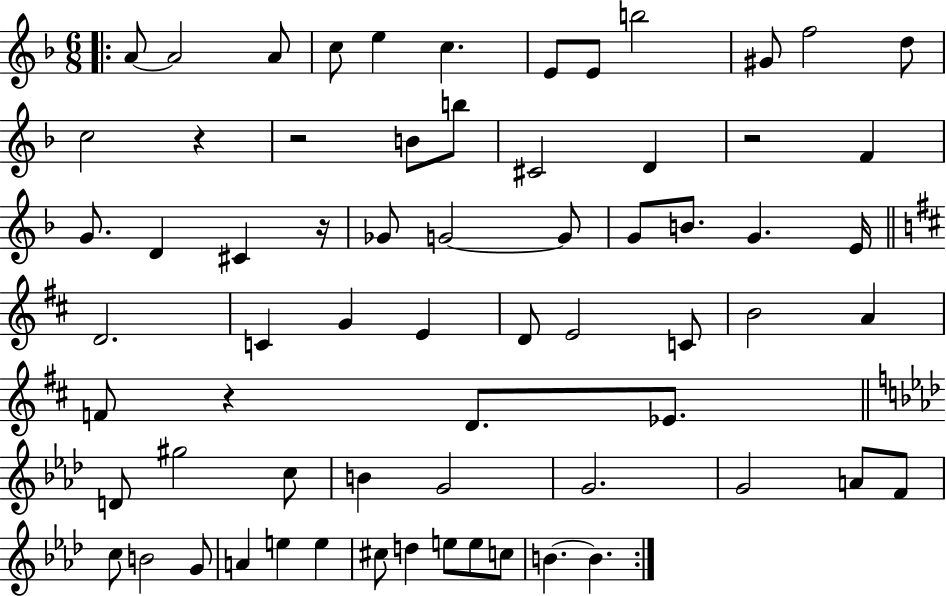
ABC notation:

X:1
T:
M:6/8
L:1/8
K:F
|: A- A4 A | c e2 c3 | E E =b4 | ^G f4 d |
c4 z2 | z4 =B =b | ^C4 D2 | z4 F2 |
G3/2 D2 ^C2 z/2 | _G =G4- =G | G =B3/2 G3 E/2 ||
K:Bm
D6 | =C2 G2 E2 | D E4 =C | B4 A2 |
=F z2 D3/2 _E3/2 ||
K:Ab
=D ^g4 c | =B2 G4 | G6 | G4 =A F |
c =B4 G | =A2 =e2 =e2 | ^c =d2 =e =e =c | =B3- =B3 :|